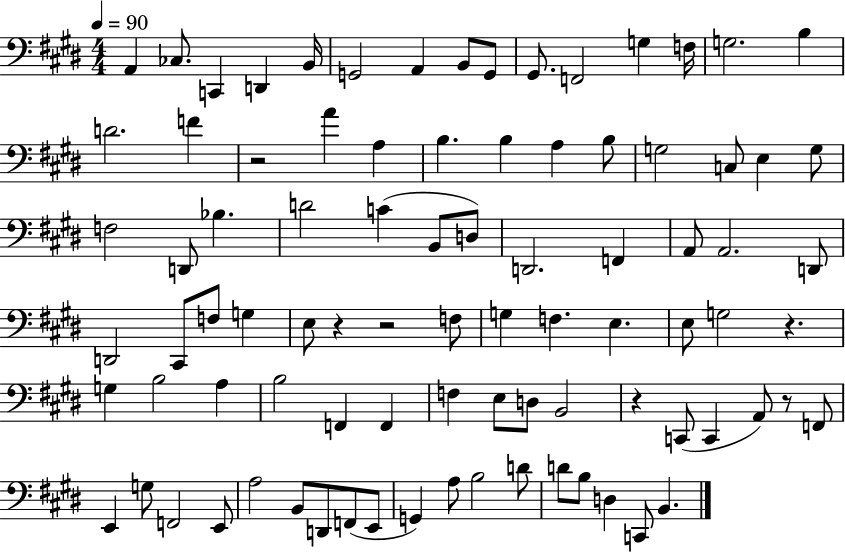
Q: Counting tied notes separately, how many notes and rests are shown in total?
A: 88